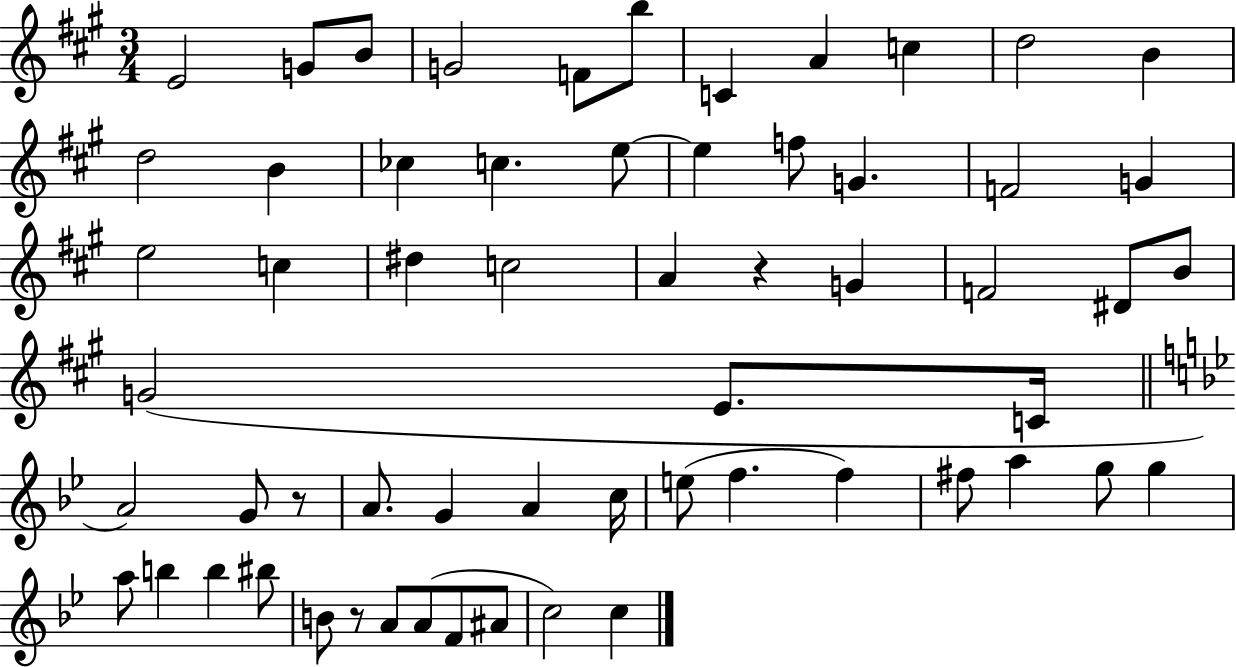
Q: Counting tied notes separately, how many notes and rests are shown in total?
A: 60